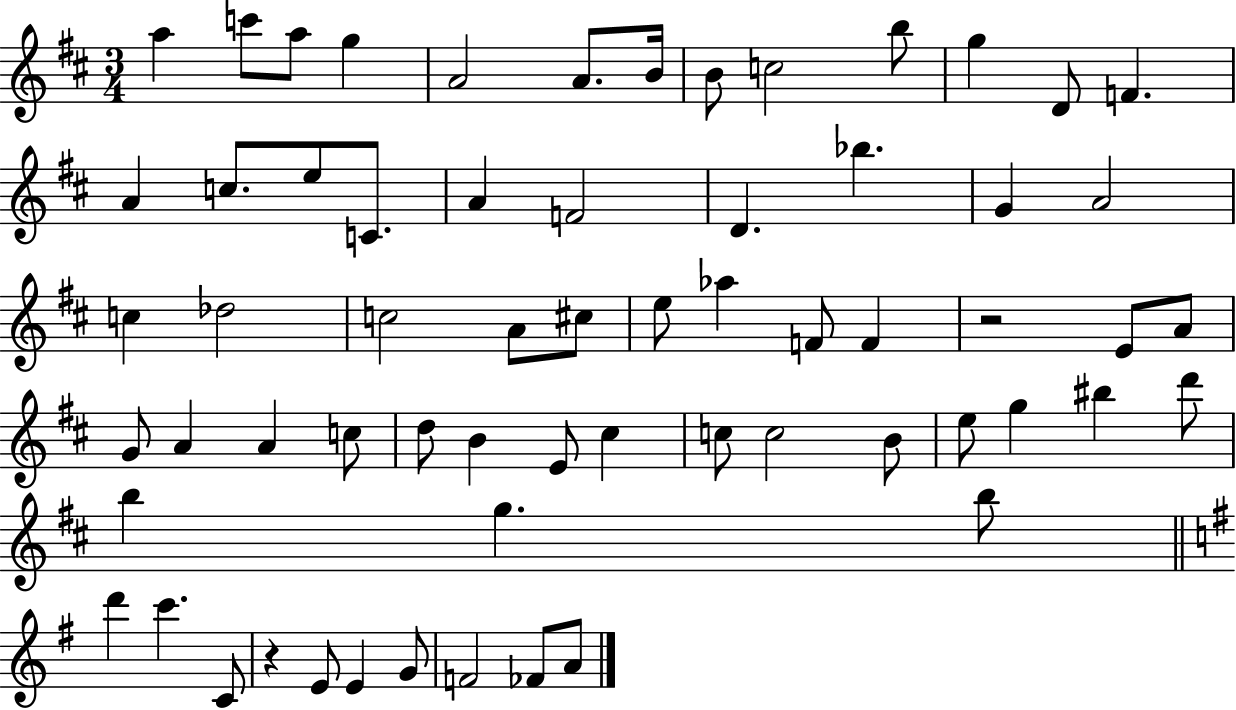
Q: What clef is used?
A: treble